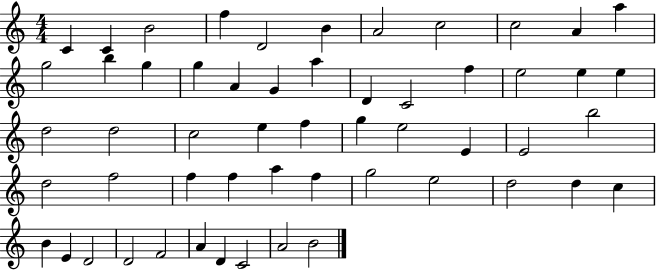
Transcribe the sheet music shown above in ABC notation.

X:1
T:
M:4/4
L:1/8
K:C
C2 C2 B4 | f2 D4 B2 | A4 c4 | c4 A2 a2 |
g4 b2 g2 | g2 A2 G2 a2 | D2 C4 f2 | e4 e2 e2 |
d4 d4 | c4 e2 f2 | g2 e4 E2 | E4 b4 |
d4 f4 | f2 f2 a2 f2 | g4 e4 | d4 d2 c2 |
B2 E2 D4 | D4 F4 | A2 D2 C4 | A4 B4 |]